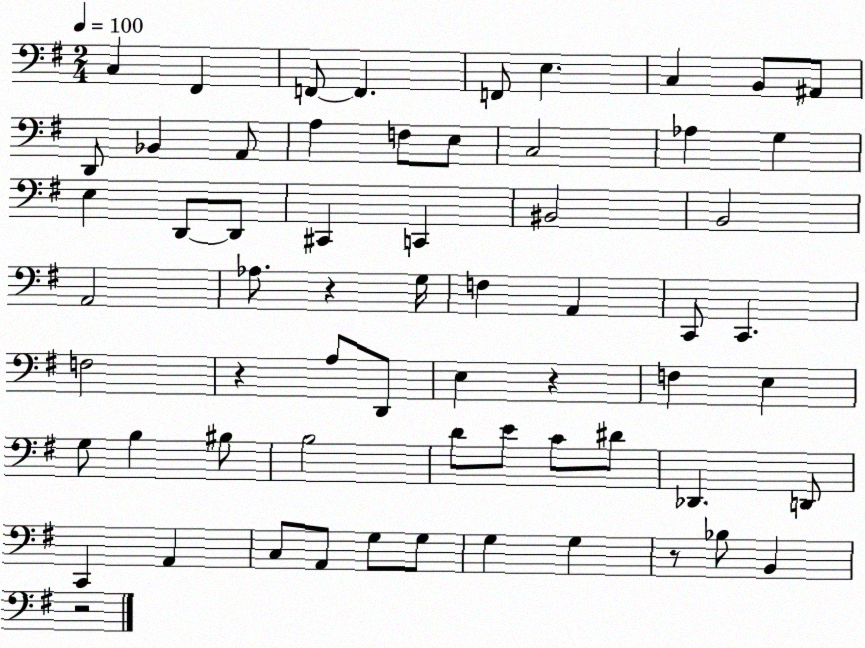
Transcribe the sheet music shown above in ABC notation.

X:1
T:
M:2/4
L:1/8
Q:1/4=100
K:G clef=bass
C,2 F,,2 | =F,,- =F,,3 | =F,, E,3 | C,2 B,, ^A,, |
D,, _B,,2 A,, | A,2 =F, E, | C,4 | _A,2 G,2 |
E,2 D,,- D,, | ^C,,2 =C,,2 | ^B,,4 | B,,4 |
A,,4 | _A,3/2 z2 G,/2 | =F,2 A,,2 | C,, C,,3 |
=F,4 | z2 A, D,, | E,2 z2 | =F,2 E,2 |
G, B,2 ^B, | B,4 | D E C ^D | _D,,3 =D,, |
C,,2 A,,2 | C, A,, G, G, | G,2 G,2 | z _B, =B,,2 |
z4 |]